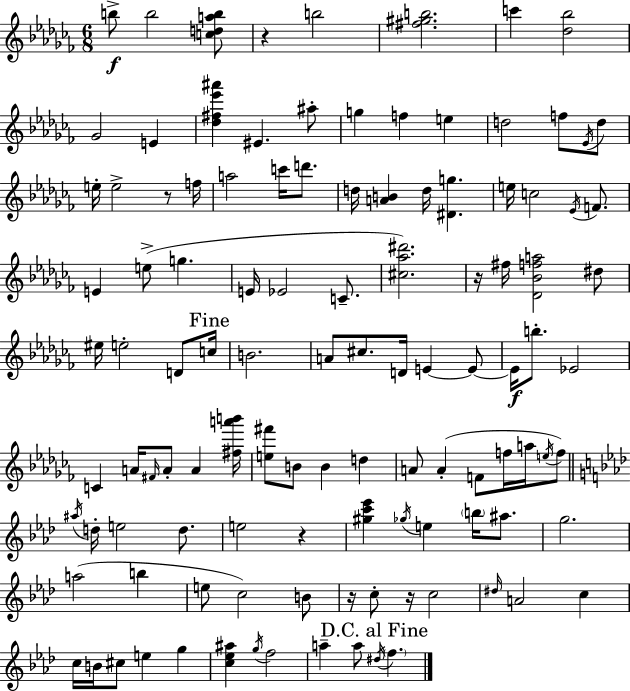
{
  \clef treble
  \numericTimeSignature
  \time 6/8
  \key aes \minor
  b''8->\f b''2 <c'' d'' a'' b''>8 | r4 b''2 | <fis'' gis'' b''>2. | c'''4 <des'' bes''>2 | \break ges'2 e'4 | <des'' fis'' ees''' ais'''>4 eis'4. ais''8-. | g''4 f''4 e''4 | d''2 f''8 \acciaccatura { ees'16 } d''8 | \break e''16-. e''2-> r8 f''16 | a''2 c'''16 d'''8. | d''16 <a' b'>4 d''16 <dis' g''>4. | e''16 c''2 \acciaccatura { ees'16 } f'8. | \break e'4 e''8->( g''4. | e'16 ees'2 c'8.-- | <cis'' aes'' dis'''>2.) | r16 fis''16 <des' bes' f'' a''>2 dis''8 | \break eis''16 e''2-. d'8 c''16 | \once \override Score.RehearsalMark.break-visibility = #begin-of-line-invisible \once \override Score.RehearsalMark.self-alignment-X = #RIGHT \mark "Fine" b'2. | a'8 cis''8. d'16 e'4~ e'8~ | e'16\f b''8.-. ees'2 | \break c'4 a'16 \grace { fis'16 } a'8-. a'4 <fis'' a''' b'''>16 | <e'' fis'''>8 b'8 b'4 d''4 | a'8 a'4-.( f'8 f''16 a''16 \acciaccatura { e''16 } f''8) | \bar "||" \break \key aes \major \acciaccatura { ais''16 } d''16-. e''2 d''8. | e''2 r4 | <gis'' c''' ees'''>4 \acciaccatura { ges''16 } e''4 \parenthesize b''16 ais''8. | g''2. | \break a''2( b''4 | e''8 c''2) b'8 | r16 c''8-. r16 c''2 | \grace { dis''16 } a'2 c''4 | \break c''16 b'16 cis''8 e''4 g''4 | <c'' ees'' ais''>4 \acciaccatura { g''16 } f''2 | a''4-- a''8 \acciaccatura { dis''16 } \parenthesize f''4. | \once \override Score.RehearsalMark.break-visibility = #begin-of-line-invisible \once \override Score.RehearsalMark.self-alignment-X = #RIGHT \mark "D.C. al Fine" \bar "|."
}